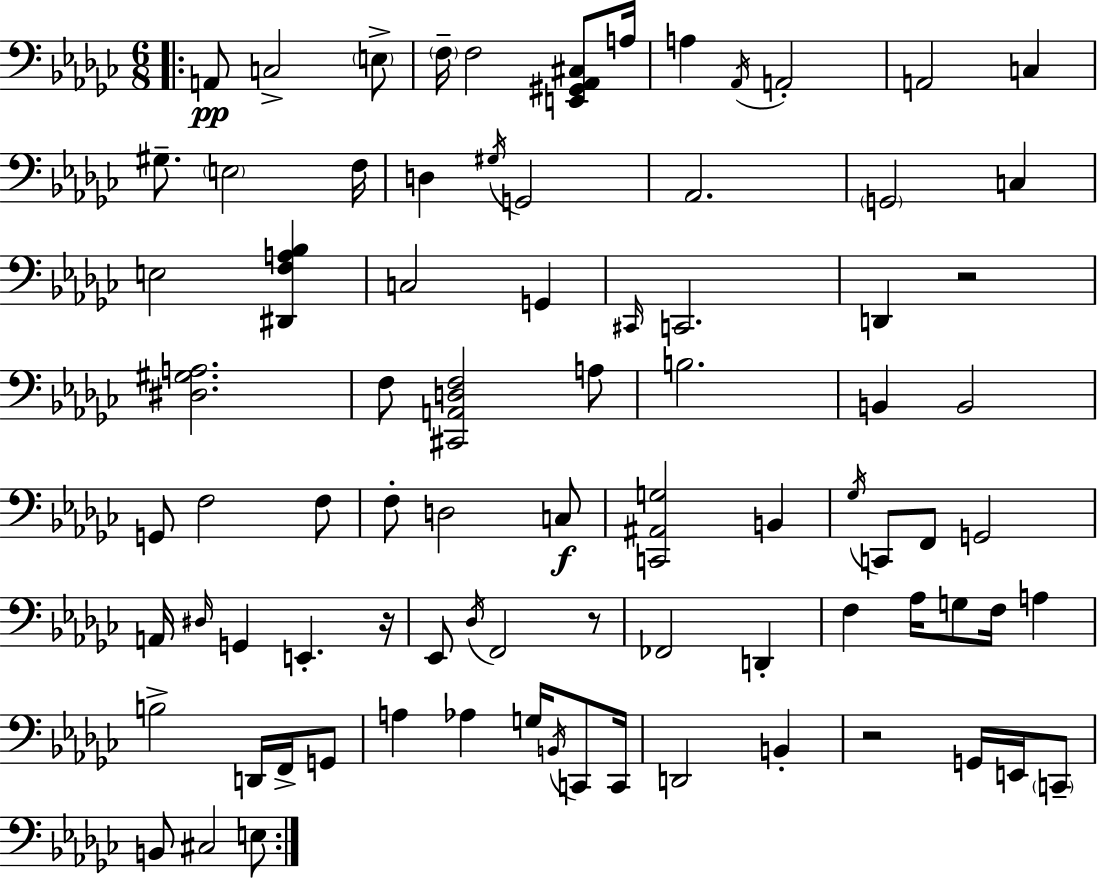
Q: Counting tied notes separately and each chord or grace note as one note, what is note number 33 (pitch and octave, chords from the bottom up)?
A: B3